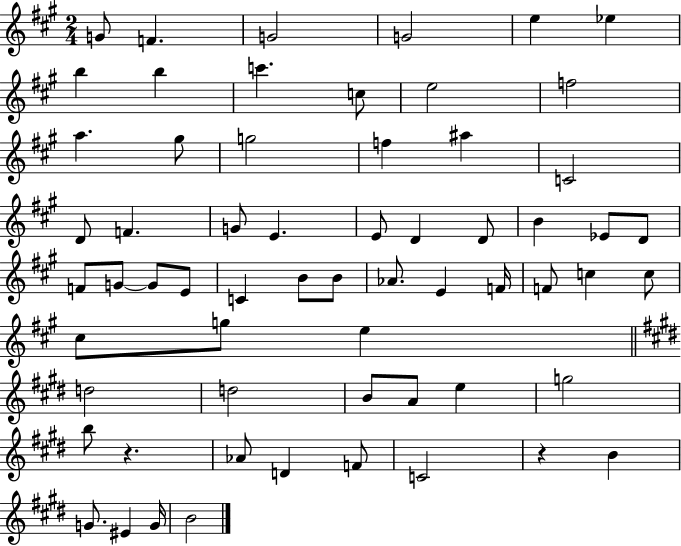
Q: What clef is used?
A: treble